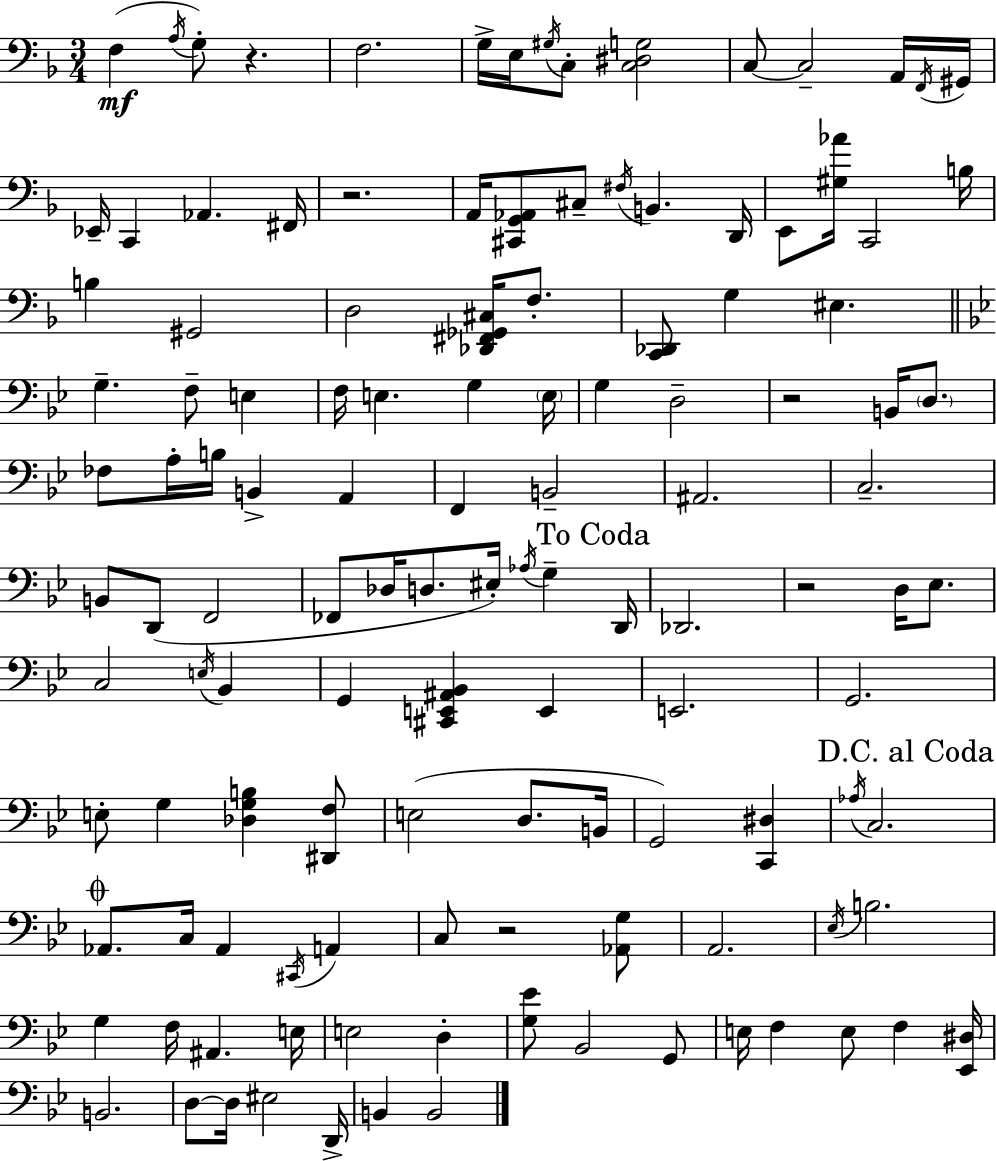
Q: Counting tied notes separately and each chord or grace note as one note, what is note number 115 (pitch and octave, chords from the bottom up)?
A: D3